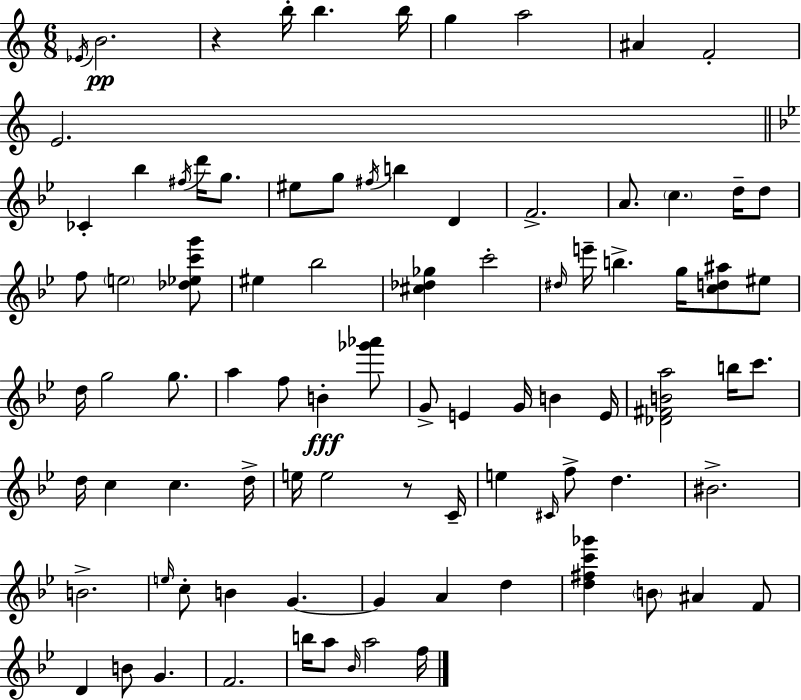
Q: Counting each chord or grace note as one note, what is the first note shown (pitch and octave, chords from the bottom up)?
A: Eb4